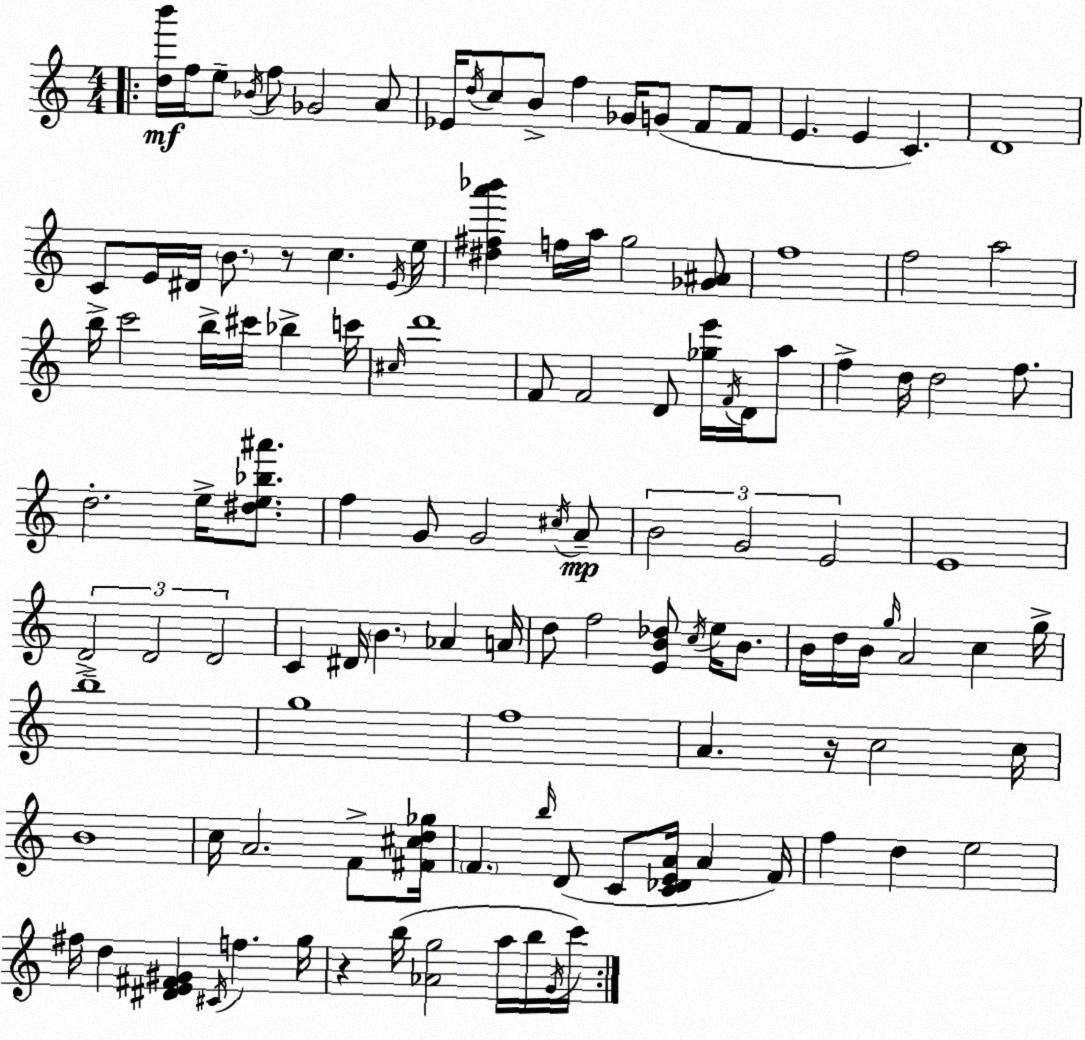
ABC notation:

X:1
T:
M:4/4
L:1/8
K:Am
|: !mf![db']/2 f/2 !tenuto!e {/_B/2} f _G4 A | _E/2 {/d/2} c !accent!B f2 _G/2 (=G F F | E3 E2 C3) | D8 |
C E/2 ^D/2 B3/2 z c3 {/E/2} e/2 | [^d^fa'_b']2 =f/2 a/2 g4 [_G^A] | f8 | f4 a4 |
!accent!b/2 c'4 !accent!b/2 ^c'/2 !accent!_b2 =c'/2 | {^c/2} d'8 | F F4 D [_ge']/2 {/F/2} D/2 a | !accent!f2 d/2 d4 f3/2 |
.d6 !accent!e/2 [^de_b^a']3/2 | f2 G G4 {/^c/2} !mp!!tenuto!A | (3B4 G4 E4 | E8 |
(3!accent!D4 D4 D4 | C2 ^D/2 B3 _A2 =A/2 | d f4 [EB_d] {/c/2} e/2 B3/2 | B/2 d/2 B/2 {g/2} A4 c2 !accent!g/2 |
!tenuto!b8 | g8 | f8 | A3 z/2 c4 c/2 |
B8 | c/2 A6 !accent!F [^F^cd_g]/2 | F3 {b/2} (D C [C_DEA]/2 A2 F/2) | f2 d2 e4 |
^f/2 d2 [^DE^F^G]2 {/^C/2} =f3 =g/2 | z2 (b/2 [_Ag]4 =a/2 b/2 {/G/2} c'/2) :|